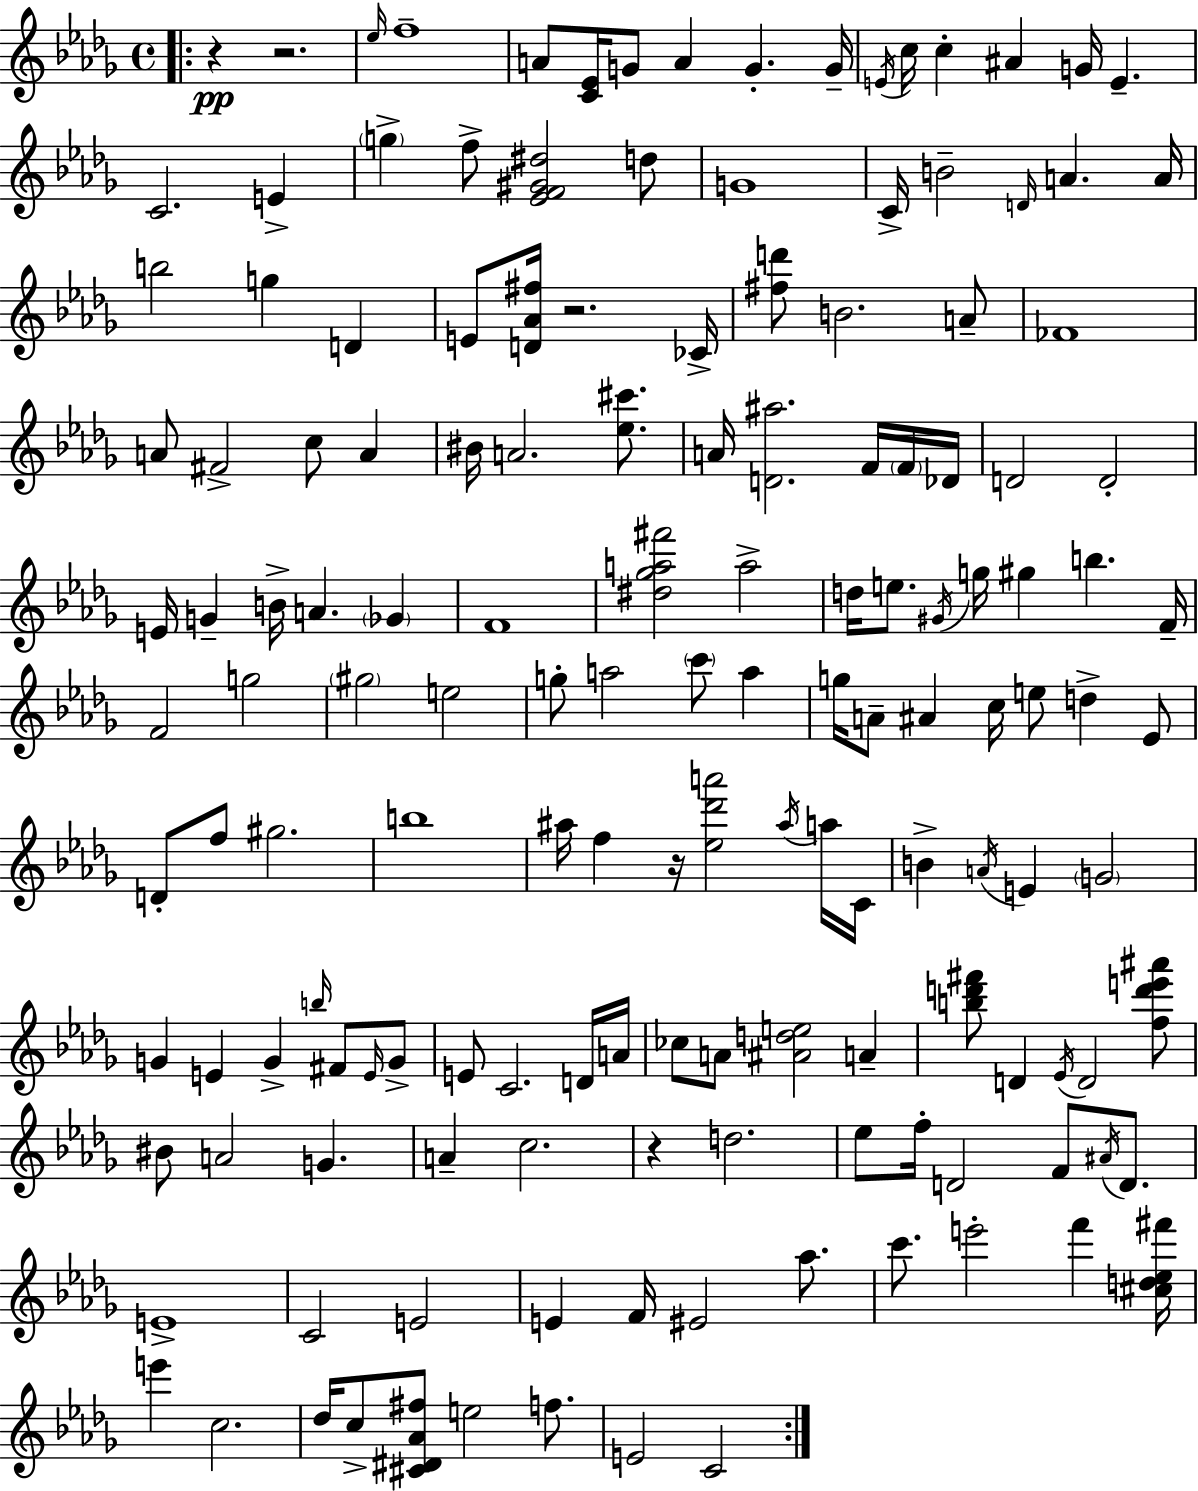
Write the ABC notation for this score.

X:1
T:
M:C
L:1/8
K:Bbm
|: !pp!z2 z6 | {e/2} !tenuto!f8 | =A [CE]/2 =G =A2 .=G3 !tenuto!=G/2 | {/=E/2} c/2 .c2 ^A2 =G/2 !tenuto!=E3 |
C6 !accent!=E2 | !accent!=g2 !accent!f [EF^G^d]4 =d | =G8 | !accent!C/2 !tenuto!=B4 {=D/2} =A3 =A/2 |
=b4 =g2 =D2 | =E [=DA^f]/2 z6 !accent!_C/2 | [^f=d'] =B6 !tenuto!=A | _F8 |
=A !accent!^F4 c =A2 | ^B/2 =A6 [e^c']3/2 | =A/2 [=D^a]6 F/2 F/2 _D/2 | =D4 .=D4 |
=E/2 !tenuto!=G2 !accent!=B/2 =A3 _G2 | F8 | [^dg=a^f']4 !accent!=a4 | =d/2 =e3/2 {/^G/2} =g/2 ^g2 =b3 !tenuto!F/2 |
F4 =g4 | ^g4 =e4 | .=g =a4 c' =a2 | =g/2 !tenuto!=A ^A2 c/2 =e !accent!=d2 _E |
.=D f ^g6 | =b8 | ^a/2 f2 z/2 [ed'=a']4 {/^a/2} =a/2 C/2 | !accent!=B2 {/=A/2} =E2 =G4 |
=G2 =E2 !accent!=G2 {=b/2} ^F {=E/2} !accent!=G | =E C6 =D/2 =A/2 | _c =A [^A=d=e]4 !tenuto!=A2 | [=b=d'^f'] =D2 {/E/2} =D4 [=f=d'=e'^a'] |
^B =A4 =G3 | !tenuto!=A2 c6 | z2 =d6 | e .f/2 =D4 F {/^A/2} =D3/2 |
!accent!=E8 | C4 =E4 | =E2 F/2 ^E4 a3/2 | c'3/2 .=e'4 f'2 [^c=d_e^f']/2 |
=e'2 c6 | d/2 !accent!c [^C^DA^f] =e4 =f3/2 | =E4 C4 :|